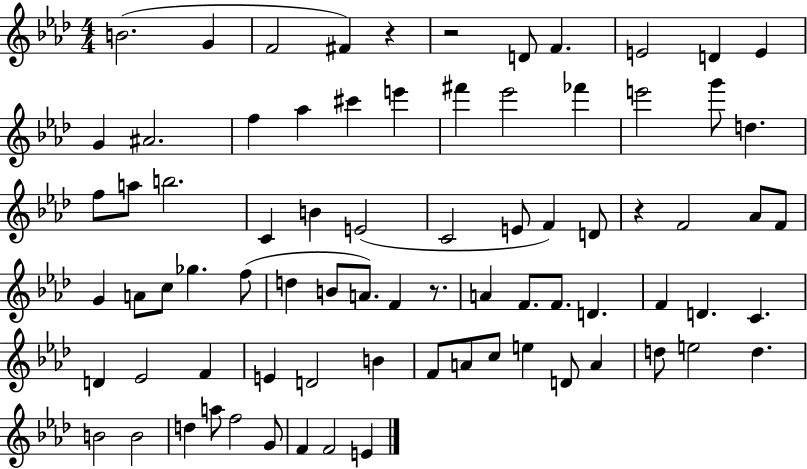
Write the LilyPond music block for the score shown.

{
  \clef treble
  \numericTimeSignature
  \time 4/4
  \key aes \major
  b'2.( g'4 | f'2 fis'4) r4 | r2 d'8 f'4. | e'2 d'4 e'4 | \break g'4 ais'2. | f''4 aes''4 cis'''4 e'''4 | fis'''4 ees'''2 fes'''4 | e'''2 g'''8 d''4. | \break f''8 a''8 b''2. | c'4 b'4 e'2( | c'2 e'8 f'4) d'8 | r4 f'2 aes'8 f'8 | \break g'4 a'8 c''8 ges''4. f''8( | d''4 b'8 a'8.) f'4 r8. | a'4 f'8. f'8. d'4. | f'4 d'4. c'4. | \break d'4 ees'2 f'4 | e'4 d'2 b'4 | f'8 a'8 c''8 e''4 d'8 a'4 | d''8 e''2 d''4. | \break b'2 b'2 | d''4 a''8 f''2 g'8 | f'4 f'2 e'4 | \bar "|."
}